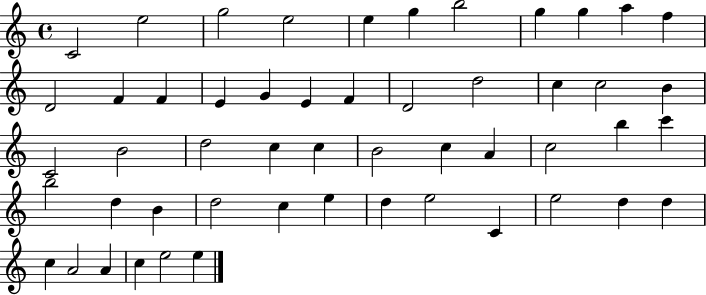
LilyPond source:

{
  \clef treble
  \time 4/4
  \defaultTimeSignature
  \key c \major
  c'2 e''2 | g''2 e''2 | e''4 g''4 b''2 | g''4 g''4 a''4 f''4 | \break d'2 f'4 f'4 | e'4 g'4 e'4 f'4 | d'2 d''2 | c''4 c''2 b'4 | \break c'2 b'2 | d''2 c''4 c''4 | b'2 c''4 a'4 | c''2 b''4 c'''4 | \break b''2 d''4 b'4 | d''2 c''4 e''4 | d''4 e''2 c'4 | e''2 d''4 d''4 | \break c''4 a'2 a'4 | c''4 e''2 e''4 | \bar "|."
}